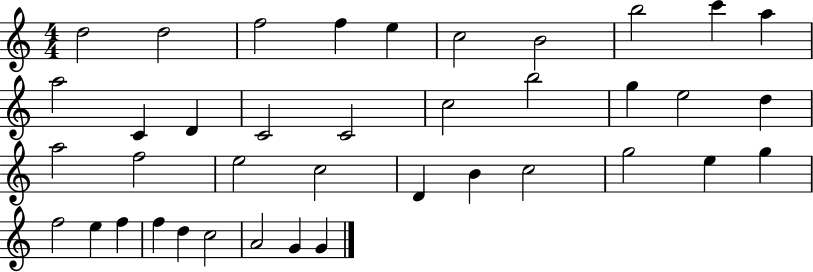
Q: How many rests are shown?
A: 0